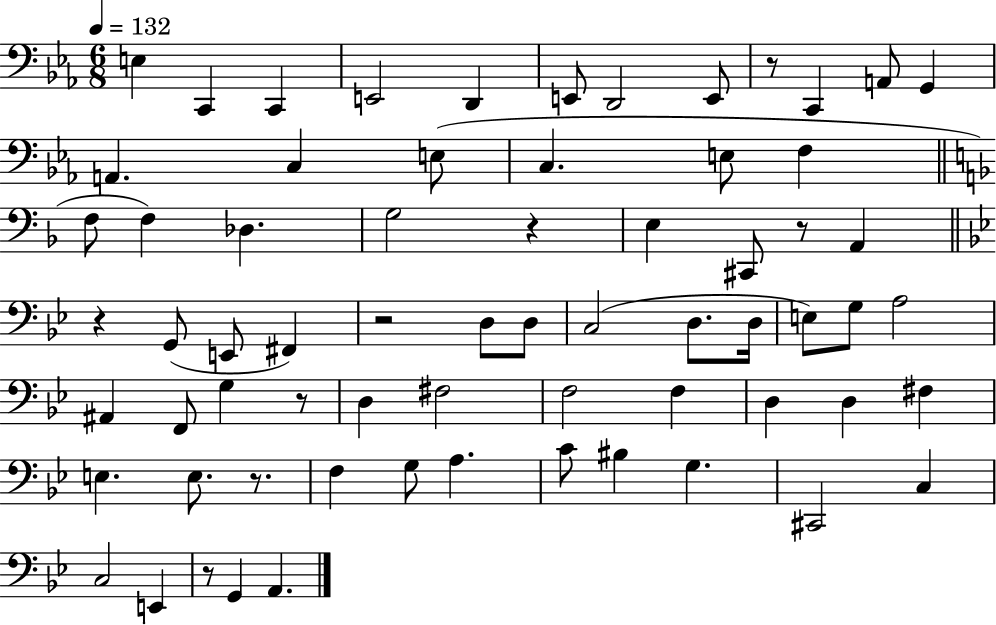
{
  \clef bass
  \numericTimeSignature
  \time 6/8
  \key ees \major
  \tempo 4 = 132
  e4 c,4 c,4 | e,2 d,4 | e,8 d,2 e,8 | r8 c,4 a,8 g,4 | \break a,4. c4 e8( | c4. e8 f4 | \bar "||" \break \key f \major f8 f4) des4. | g2 r4 | e4 cis,8 r8 a,4 | \bar "||" \break \key bes \major r4 g,8( e,8 fis,4) | r2 d8 d8 | c2( d8. d16 | e8) g8 a2 | \break ais,4 f,8 g4 r8 | d4 fis2 | f2 f4 | d4 d4 fis4 | \break e4. e8. r8. | f4 g8 a4. | c'8 bis4 g4. | cis,2 c4 | \break c2 e,4 | r8 g,4 a,4. | \bar "|."
}